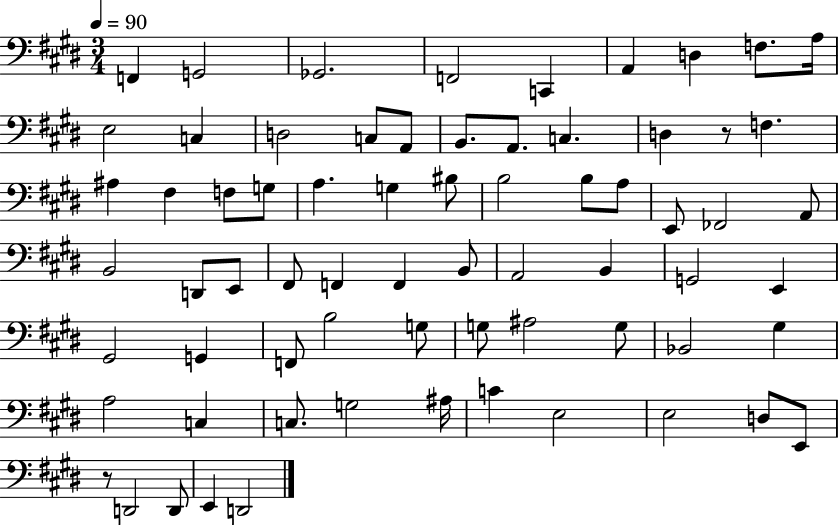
{
  \clef bass
  \numericTimeSignature
  \time 3/4
  \key e \major
  \tempo 4 = 90
  f,4 g,2 | ges,2. | f,2 c,4 | a,4 d4 f8. a16 | \break e2 c4 | d2 c8 a,8 | b,8. a,8. c4. | d4 r8 f4. | \break ais4 fis4 f8 g8 | a4. g4 bis8 | b2 b8 a8 | e,8 fes,2 a,8 | \break b,2 d,8 e,8 | fis,8 f,4 f,4 b,8 | a,2 b,4 | g,2 e,4 | \break gis,2 g,4 | f,8 b2 g8 | g8 ais2 g8 | bes,2 gis4 | \break a2 c4 | c8. g2 ais16 | c'4 e2 | e2 d8 e,8 | \break r8 d,2 d,8 | e,4 d,2 | \bar "|."
}